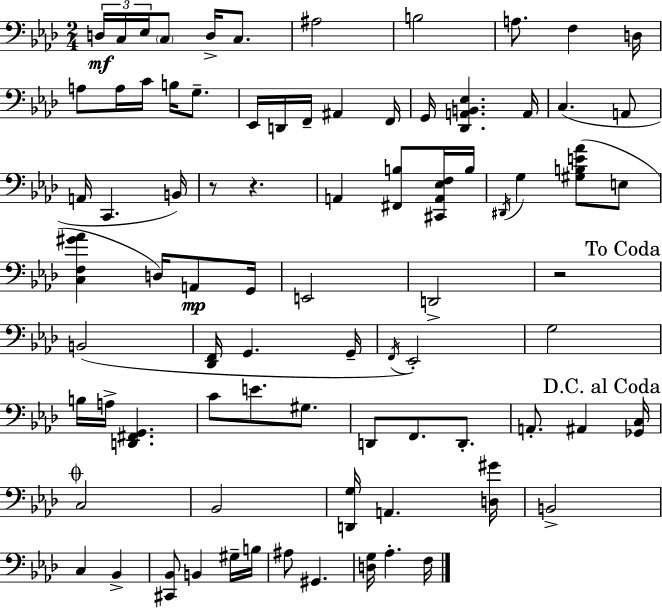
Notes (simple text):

3(D3/s C3/s Eb3/s) C3/e D3/s C3/e. A#3/h B3/h A3/e. F3/q D3/s A3/e A3/s C4/s B3/s G3/e. Eb2/s D2/s F2/s A#2/q F2/s G2/s [Db2,A2,B2,Eb3]/q. A2/s C3/q. A2/e A2/s C2/q. B2/s R/e R/q. A2/q [F#2,B3]/e [C#2,A2,Eb3,F3]/s B3/s {D#2/s} G3/q [G#3,B3,E4,Ab4]/e E3/e [C3,F3,G#4,Ab4]/q D3/s A2/e G2/s E2/h D2/h R/h B2/h [Db2,F2]/s G2/q. G2/s {F2/s} Eb2/h G3/h B3/s A3/s [D2,F#2,G2]/q. C4/e E4/e. G#3/e. D2/e F2/e. D2/e. A2/e. A#2/q [Gb2,C3]/s C3/h Bb2/h [D2,G3]/s A2/q. [D3,G#4]/s B2/h C3/q Bb2/q [C#2,Bb2]/e B2/q G#3/s B3/s A#3/e G#2/q. [D3,G3]/s Ab3/q. F3/s